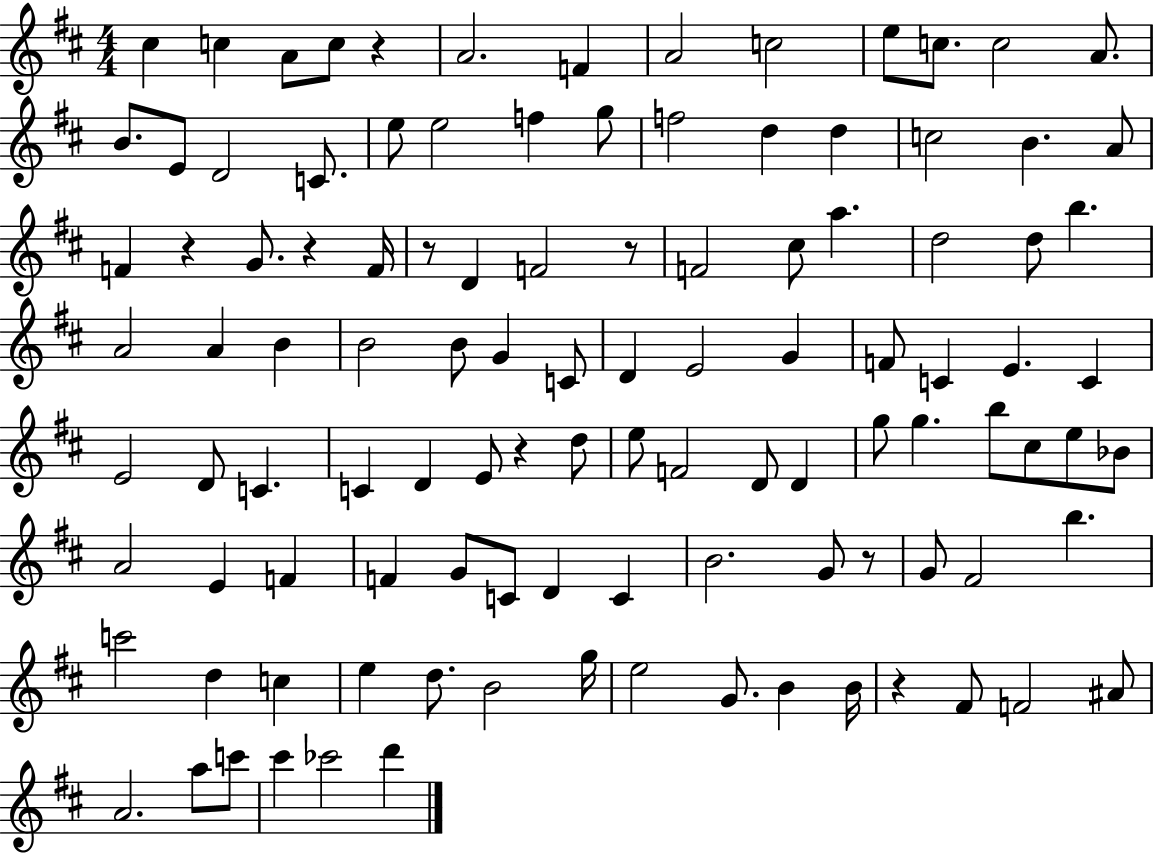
C#5/q C5/q A4/e C5/e R/q A4/h. F4/q A4/h C5/h E5/e C5/e. C5/h A4/e. B4/e. E4/e D4/h C4/e. E5/e E5/h F5/q G5/e F5/h D5/q D5/q C5/h B4/q. A4/e F4/q R/q G4/e. R/q F4/s R/e D4/q F4/h R/e F4/h C#5/e A5/q. D5/h D5/e B5/q. A4/h A4/q B4/q B4/h B4/e G4/q C4/e D4/q E4/h G4/q F4/e C4/q E4/q. C4/q E4/h D4/e C4/q. C4/q D4/q E4/e R/q D5/e E5/e F4/h D4/e D4/q G5/e G5/q. B5/e C#5/e E5/e Bb4/e A4/h E4/q F4/q F4/q G4/e C4/e D4/q C4/q B4/h. G4/e R/e G4/e F#4/h B5/q. C6/h D5/q C5/q E5/q D5/e. B4/h G5/s E5/h G4/e. B4/q B4/s R/q F#4/e F4/h A#4/e A4/h. A5/e C6/e C#6/q Cb6/h D6/q